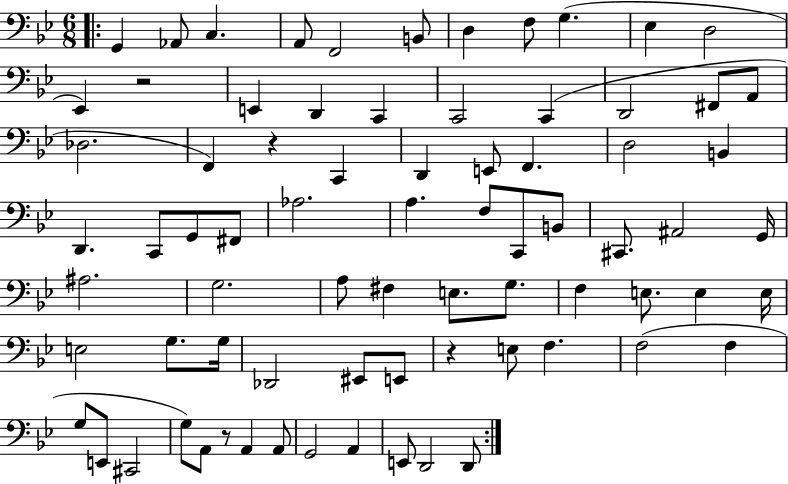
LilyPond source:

{
  \clef bass
  \numericTimeSignature
  \time 6/8
  \key bes \major
  \repeat volta 2 { \bar ".|:" g,4 aes,8 c4. | a,8 f,2 b,8 | d4 f8 g4.( | ees4 d2 | \break ees,4) r2 | e,4 d,4 c,4 | c,2 c,4( | d,2 fis,8 a,8 | \break des2. | f,4) r4 c,4 | d,4 e,8 f,4. | d2 b,4 | \break d,4. c,8 g,8 fis,8 | aes2. | a4. f8 c,8 b,8 | cis,8. ais,2 g,16 | \break ais2. | g2. | a8 fis4 e8. g8. | f4 e8. e4 e16 | \break e2 g8. g16 | des,2 eis,8 e,8 | r4 e8 f4. | f2( f4 | \break g8 e,8 cis,2 | g8) a,8 r8 a,4 a,8 | g,2 a,4 | e,8 d,2 d,8 | \break }
}